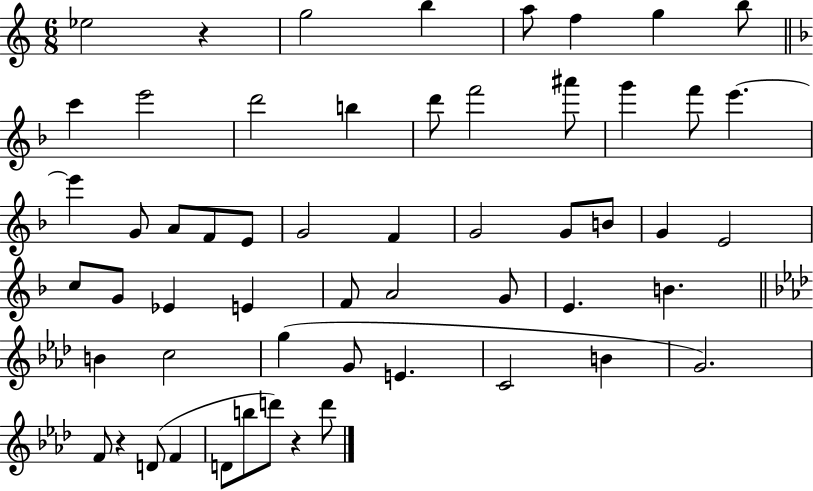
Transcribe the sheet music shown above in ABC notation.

X:1
T:
M:6/8
L:1/8
K:C
_e4 z2 | g4 b2 | a f2 g2 b ||
K:F
c'2 e'4 | d'4 =b2 | d' f'4 ^a' | g'2 f' e'3- |
e'2 G A F E | G4 F2 | G4 G =B | G2 E4 |
c G _E2 =E2 | F A4 G | E3 =B3 ||
K:Ab
=B2 c4 | (g2 G =E3 | C4 =B2 | G6) |
F z2 (=D F2 | =D =b =d') z2 =d' |]